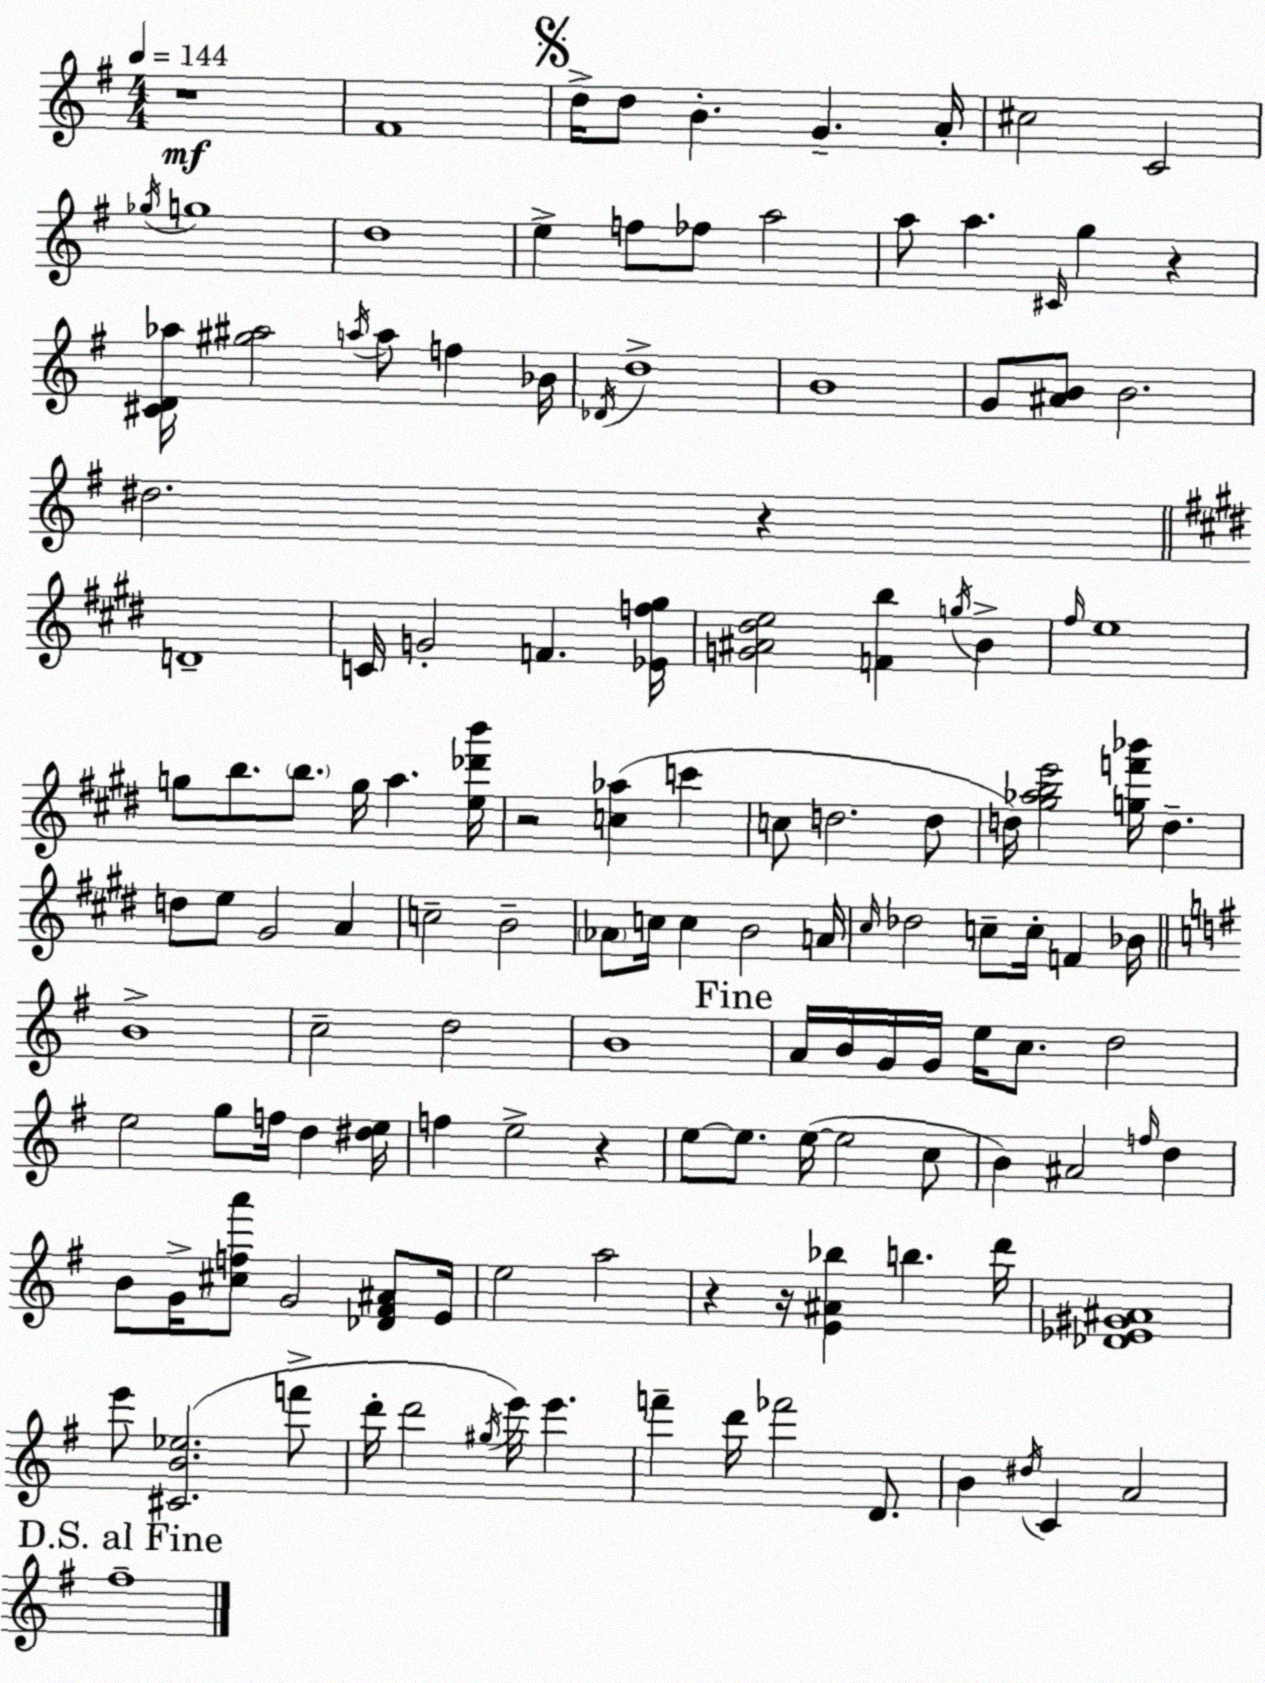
X:1
T:
M:4/4
L:1/8
Q:1/4=144
K:G
!mf!z8 | F8 !segno!| !accent!d/2 d .B3 !tenuto!G3 .A/2 | ^c4 =C4 |
{/_g/2} =g8 | d8 | !accent!e2 =f _f a4 | a a3 {^C/2} g2 z2 |
[^CD_a]/2 [^g^a]4 {/=a/2} =a =f2 _B/2 | {/_D/2} !accent!=d8 | B8 | G [^AB] B6 |
^d6 z2 ||
K:E
!tenuto!=D8 | =C/2 .=G4 =F3 [_E=f^g]/2 | [=G^Ade]4 [=Fb]2 {/=g/2} !accent!B2 | {f/2} e8 |
=g b3/2 b3/2 =g/2 a3 [e_d'b']/2 | z4 ([=c_a]2 =c'2 | =c =d6 =d | =d/2) [g_abe']4 [=g=f'_b']/2 !tenuto!=d3 |
=d e G4 A2 | !tenuto!=c4 !tenuto!B4 | _A =c/2 =c2 B4 =A/2 | {c/2} _d4 !tenuto!=c .=c/2 =F2 _B/2 ||
K:G
!accent!B8 | !tenuto!c4 d4 | B8 "^Fine"| A/2 B/2 G/2 G/2 e/2 c3/2 d4 |
e4 g =f/2 d2 [^de]/2 | =f2 !accent!e4 z2 | e- e3/2 (e/2- e4 c | B2) ^A4 {=f/2} d2 |
B !accent!G/2 [^c=fa'] G4 [_D^F^A] E/2 | e4 a4 | z2 z/2 [E^A_b]2 =b3 d'/2 | [_D_E^G^A]8 |
e' ([^CB_e]6 !accent!=f' | .d'/2 d'4 {/^g/2} e'/2) e'3 | !tenuto!=f'2 d'/2 _f'4 D3/2 | B2 {/^d/2} C2 A4 |
!tenuto!f8 "^D.S. al Fine"|]